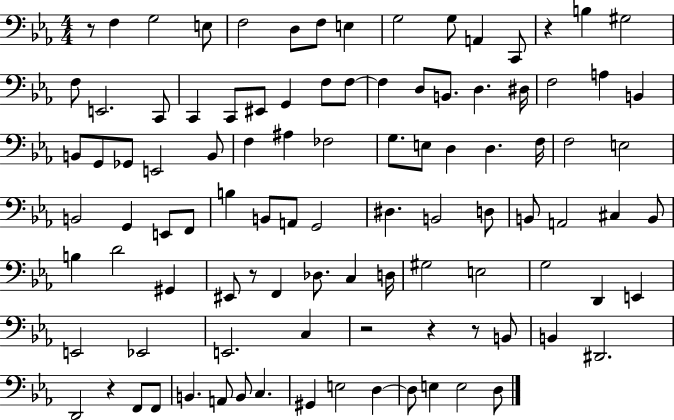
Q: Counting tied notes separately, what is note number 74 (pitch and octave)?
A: E2